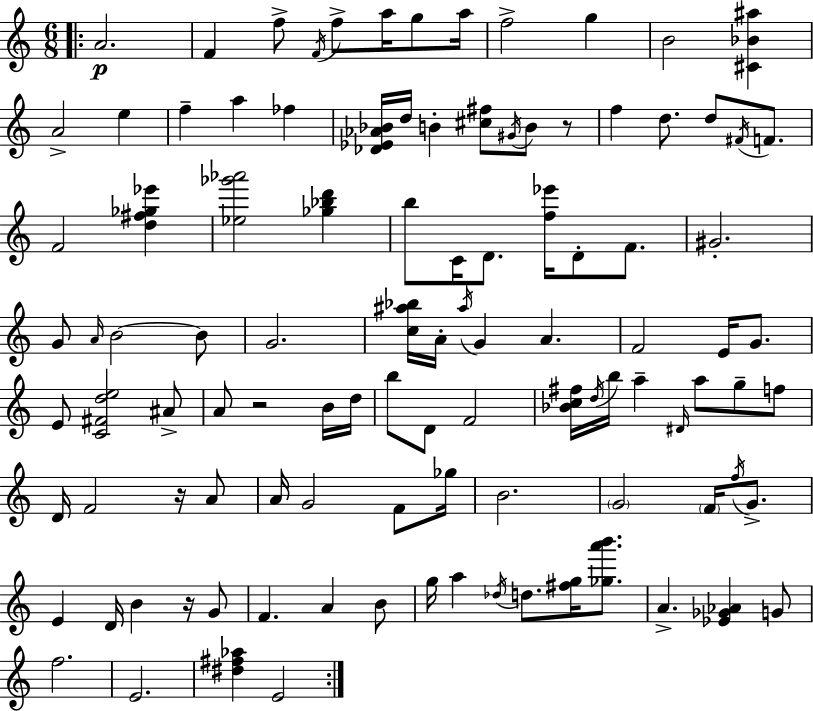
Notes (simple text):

A4/h. F4/q F5/e {F4/s} F5/e A5/s G5/e A5/s F5/h G5/q B4/h [C#4,Bb4,A#5]/q A4/h E5/q F5/q A5/q Fb5/q [Db4,Eb4,Ab4,Bb4]/s D5/s B4/q [C#5,F#5]/e {G#4/s} B4/e R/e F5/q D5/e. D5/e {F#4/s} F4/e. F4/h [D5,F#5,Gb5,Eb6]/q [Eb5,Gb6,Ab6]/h [Gb5,Bb5,D6]/q B5/e C4/s D4/e. [F5,Eb6]/s D4/e F4/e. G#4/h. G4/e {A4/s} B4/h B4/e G4/h. [C5,A#5,Bb5]/s A4/s {A#5/s} G4/q A4/q. F4/h E4/s G4/e. E4/e [C4,F#4,D5,E5]/h A#4/e A4/e R/h B4/s D5/s B5/e D4/e F4/h [Bb4,C5,F#5]/s {D5/s} B5/s A5/q {D#4/s} A5/e G5/e F5/e D4/s F4/h R/s A4/e A4/s G4/h F4/e Gb5/s B4/h. G4/h F4/s {F5/s} G4/e. E4/q D4/s B4/q R/s G4/e F4/q. A4/q B4/e G5/s A5/q {Db5/s} D5/e. [F#5,G5]/s [Gb5,A6,B6]/e. A4/q. [Eb4,Gb4,Ab4]/q G4/e F5/h. E4/h. [D#5,F#5,Ab5]/q E4/h